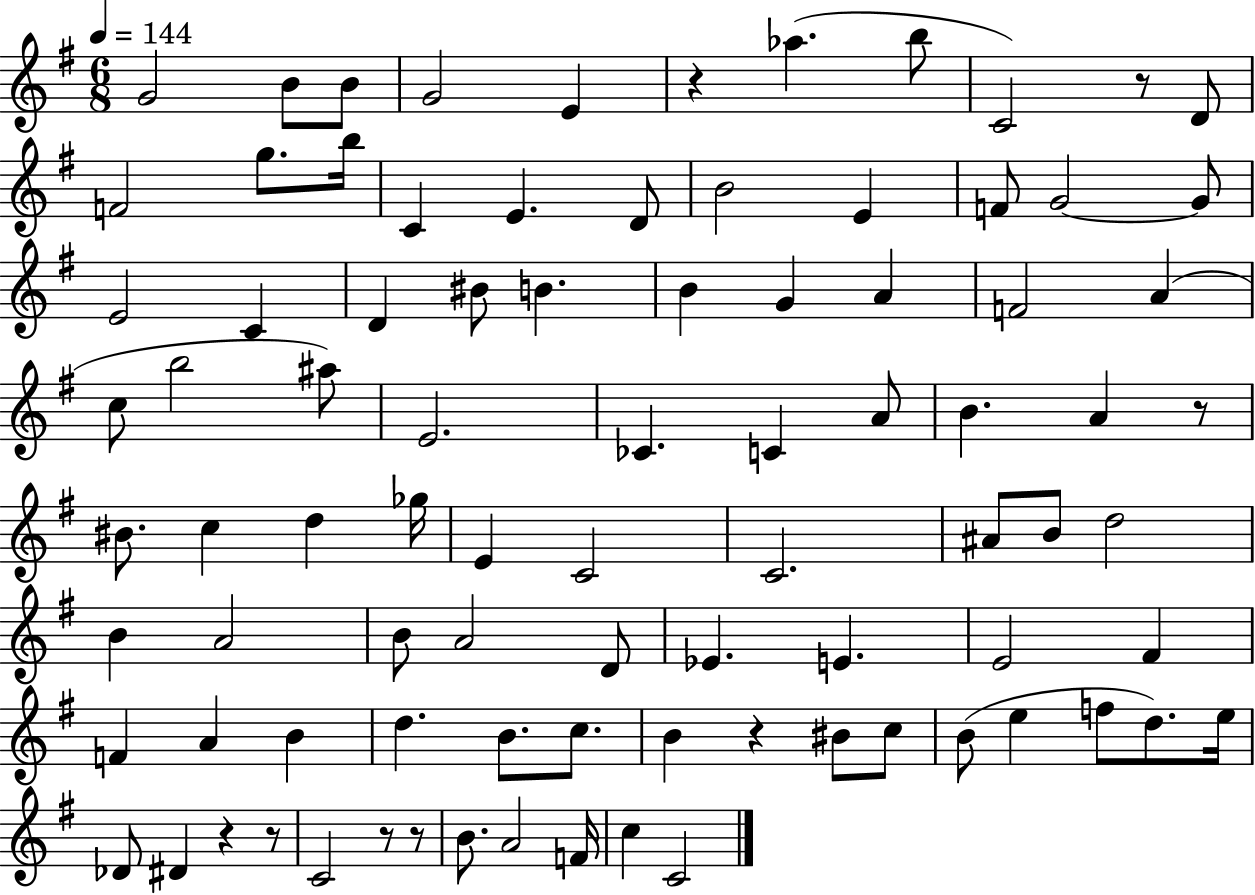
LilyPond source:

{
  \clef treble
  \numericTimeSignature
  \time 6/8
  \key g \major
  \tempo 4 = 144
  g'2 b'8 b'8 | g'2 e'4 | r4 aes''4.( b''8 | c'2) r8 d'8 | \break f'2 g''8. b''16 | c'4 e'4. d'8 | b'2 e'4 | f'8 g'2~ g'8 | \break e'2 c'4 | d'4 bis'8 b'4. | b'4 g'4 a'4 | f'2 a'4( | \break c''8 b''2 ais''8) | e'2. | ces'4. c'4 a'8 | b'4. a'4 r8 | \break bis'8. c''4 d''4 ges''16 | e'4 c'2 | c'2. | ais'8 b'8 d''2 | \break b'4 a'2 | b'8 a'2 d'8 | ees'4. e'4. | e'2 fis'4 | \break f'4 a'4 b'4 | d''4. b'8. c''8. | b'4 r4 bis'8 c''8 | b'8( e''4 f''8 d''8.) e''16 | \break des'8 dis'4 r4 r8 | c'2 r8 r8 | b'8. a'2 f'16 | c''4 c'2 | \break \bar "|."
}